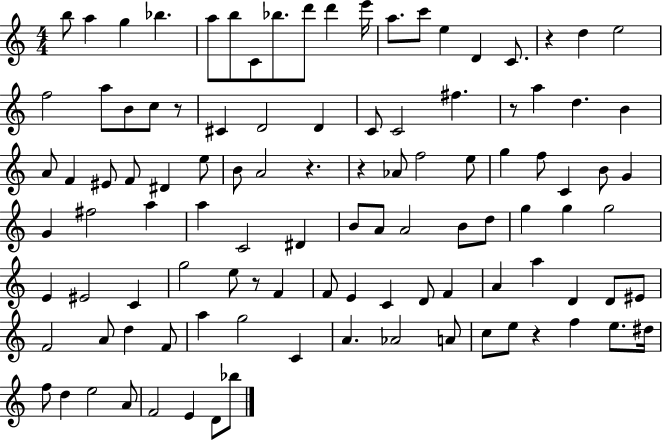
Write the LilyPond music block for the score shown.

{
  \clef treble
  \numericTimeSignature
  \time 4/4
  \key c \major
  b''8 a''4 g''4 bes''4. | a''8 b''8 c'8 bes''8. d'''8 d'''4 e'''16 | a''8. c'''8 e''4 d'4 c'8. | r4 d''4 e''2 | \break f''2 a''8 b'8 c''8 r8 | cis'4 d'2 d'4 | c'8 c'2 fis''4. | r8 a''4 d''4. b'4 | \break a'8 f'4 eis'8 f'8 dis'4 e''8 | b'8 a'2 r4. | r4 aes'8 f''2 e''8 | g''4 f''8 c'4 b'8 g'4 | \break g'4 fis''2 a''4 | a''4 c'2 dis'4 | b'8 a'8 a'2 b'8 d''8 | g''4 g''4 g''2 | \break e'4 eis'2 c'4 | g''2 e''8 r8 f'4 | f'8 e'4 c'4 d'8 f'4 | a'4 a''4 d'4 d'8 eis'8 | \break f'2 a'8 d''4 f'8 | a''4 g''2 c'4 | a'4. aes'2 a'8 | c''8 e''8 r4 f''4 e''8. dis''16 | \break f''8 d''4 e''2 a'8 | f'2 e'4 d'8 bes''8 | \bar "|."
}